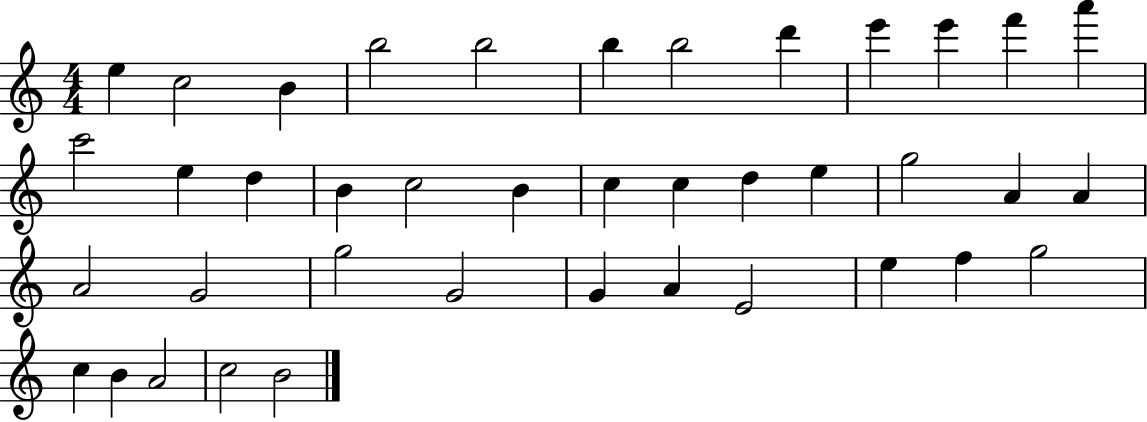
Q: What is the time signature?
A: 4/4